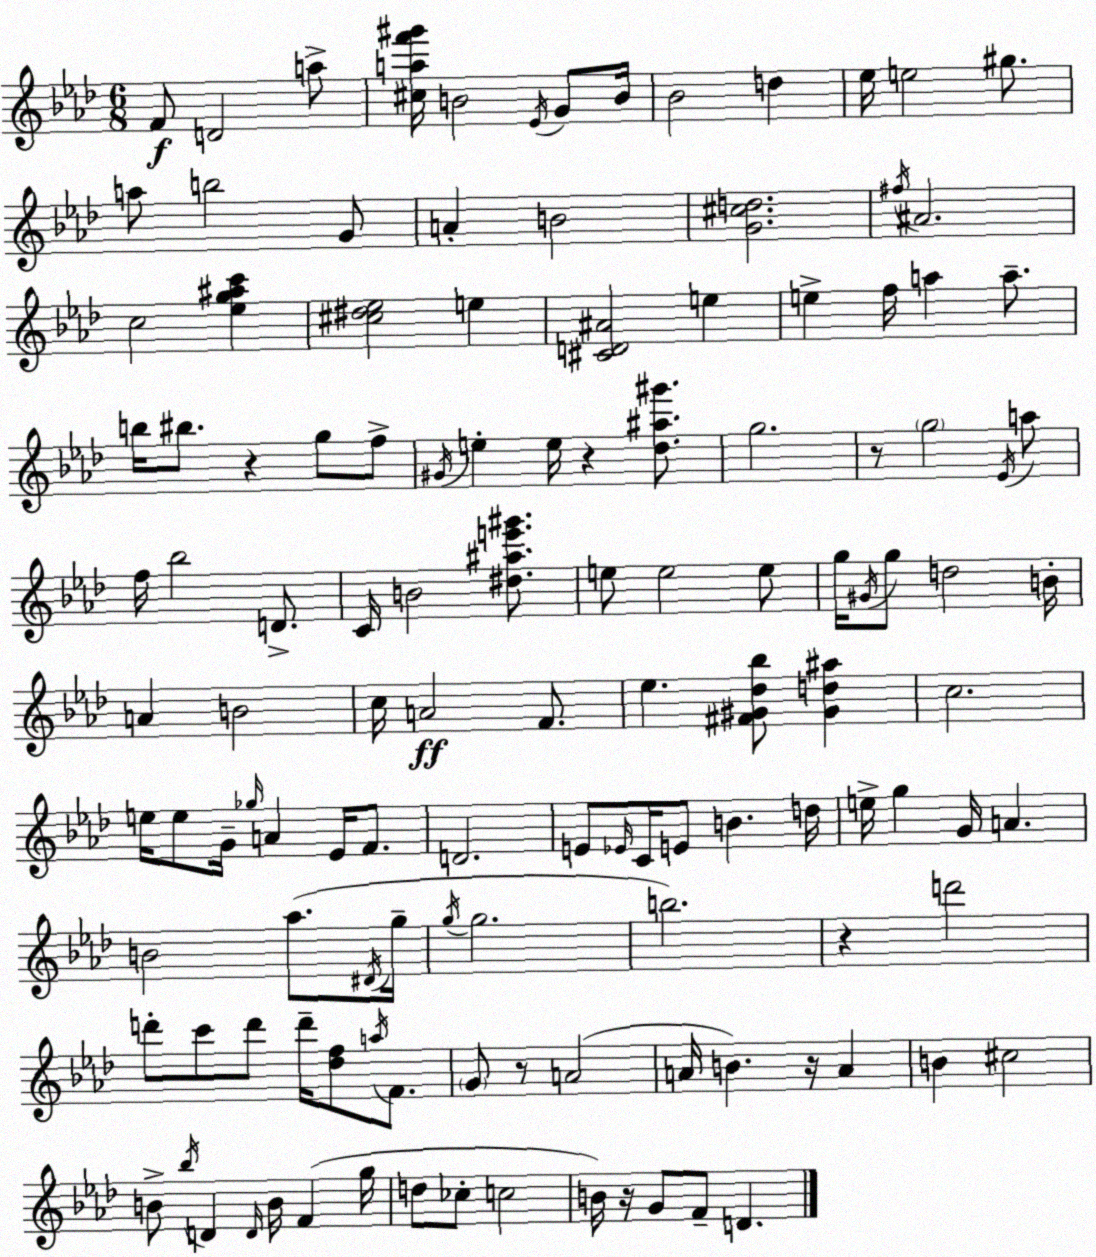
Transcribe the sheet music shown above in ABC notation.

X:1
T:
M:6/8
L:1/8
K:Fm
!f!F =D4 !accent!=a | [^c=af'^g']/2 =B4 {/E/2} =G =B/2 | B4 =d2 | e/2 =e4 ^g3/2 |
=a =b4 G | .=A2 =B4 | [G^c=d]6 | {/^f/2} ^A6 |
c4 [eg^ac']2 | [^c^de]4 =e2 | [^C=D^A]4 =e2 | !accent!=e2 f/2 =a2 !tenuto!=a3/2 |
=b/2 ^b3/2 z2 g !accent!f | {/^G/2} .=e2 =e/2 z2 [d^a^g']3/2 | g6 | z g4 {/E/2} =a |
f/2 b4 !accent!=D3/2 | C/2 =B4 [^d^a=e'^g']3/2 | =e =e4 =e | g/2 {/^G/2} =g =d4 .=B/2 |
=A2 =B4 | c/2 !ff!=A4 F3/2 | e3 [^F^Gdb] [^G=d^a]2 | c6 |
=e/2 =e !tenuto!G/2 {_g/2} =A2 _E/2 F3/2 | =D6 | =E {_E/2} C/2 =E =B3 =d/2 | !accent!=e/2 g2 G/2 =A3 |
=B4 (a3/2 {/^D/2} !tenuto!g/2 | {/g/2} g6 | =b6) | z2 =d'4 |
.=d' c' =d' !tenuto!=d'/2 [_df] {/=a/2} F3/2 | G z (=A4 | =A/2 =B3) z/2 =A2 | =B2 ^c4 |
!accent!=B {/_b/2} =D2 {=D/2} =B/2 (F2 g/2 | =d ._c =c4 | =B/2) z/2 G !tenuto!F =D3 |]